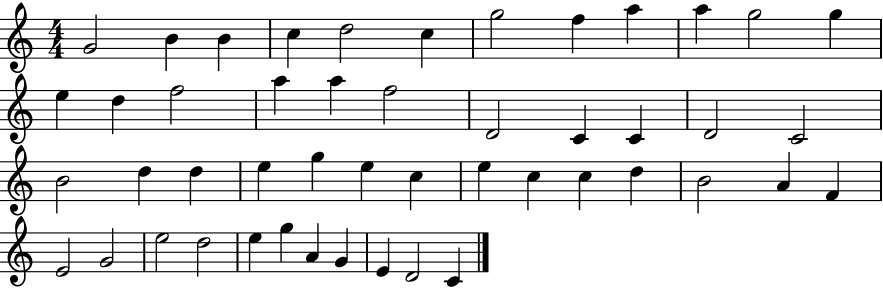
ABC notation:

X:1
T:
M:4/4
L:1/8
K:C
G4 B2 B2 | c2 d4 c2 | g4 f2 a2 | a2 g4 g2 |
e2 d2 f4 | a2 a2 f4 | D4 C2 C2 | D4 C4 |
B4 d2 d2 | e2 g2 e2 c2 | e2 c2 c2 d2 | B4 A2 F2 |
E4 G4 | e4 d4 | e2 g2 A2 G2 | E2 D4 C2 |]